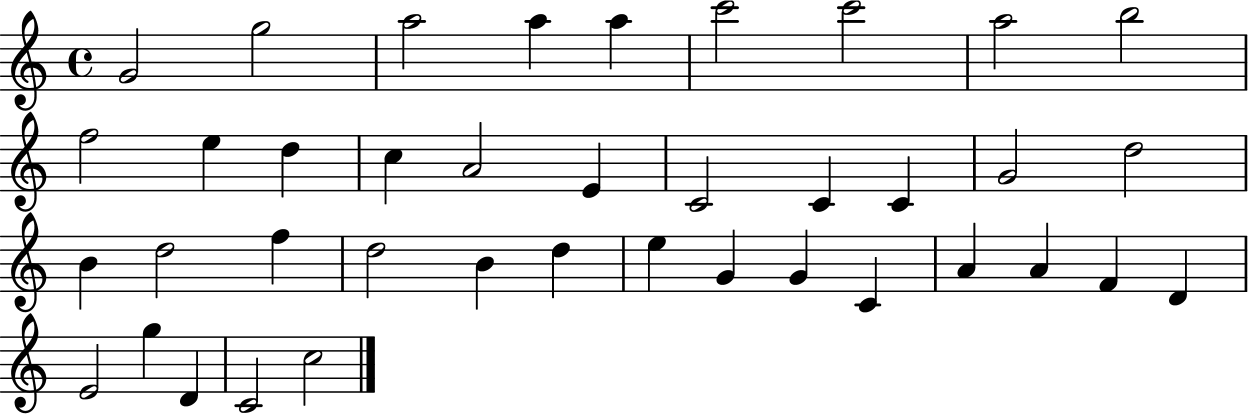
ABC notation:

X:1
T:
M:C
L:1/8
K:C
G4 g4 | a4 a2 a2 | c'4 c'4 | a4 b4 |
f4 e2 d2 | c2 A4 E2 | C4 C2 C2 | G4 d4 |
B2 d4 f2 | d4 B2 d2 | e2 G2 G2 C2 | A2 A2 F2 D2 |
E4 g2 D2 | C4 c4 |]